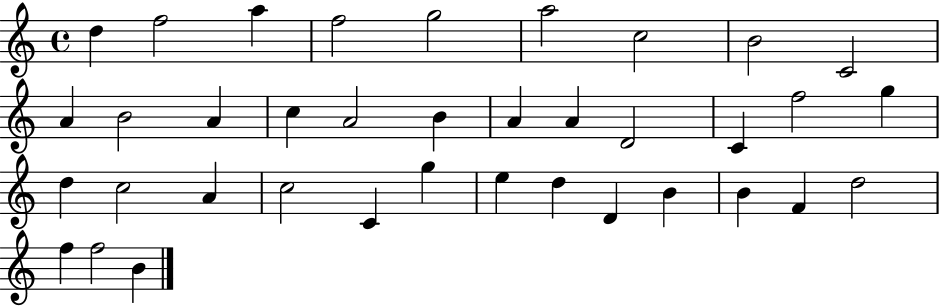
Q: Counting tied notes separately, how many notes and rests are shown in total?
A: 37